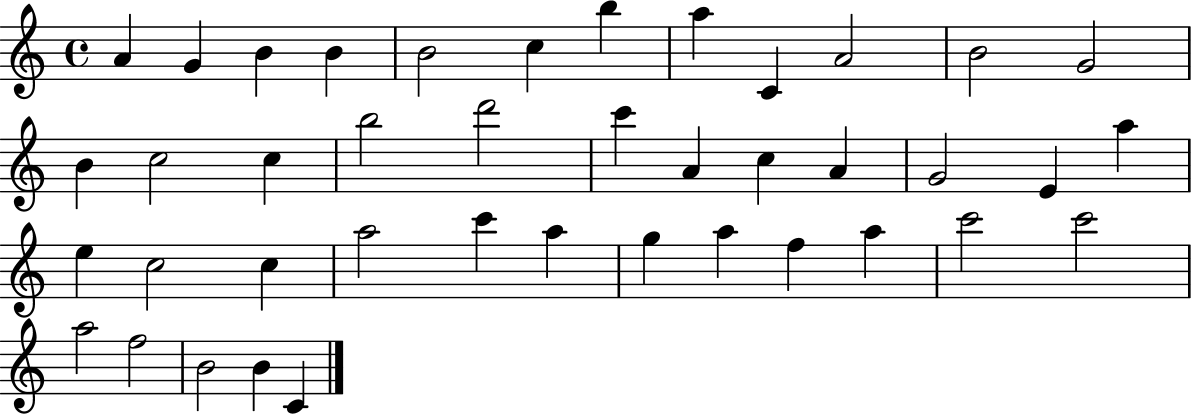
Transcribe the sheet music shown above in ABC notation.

X:1
T:
M:C
L:1/8
K:C
A2 G2 B2 B2 | B4 c2 b2 | a2 C2 A4 | B4 G4 |
B2 c4 c2 | b4 d'4 | c'2 A2 c2 A2 | G4 E2 a2 |
e2 c4 c2 | a4 c'2 a2 | g2 a2 f2 a2 | c'4 c'4 |
a4 f4 | B4 B2 C2 |]